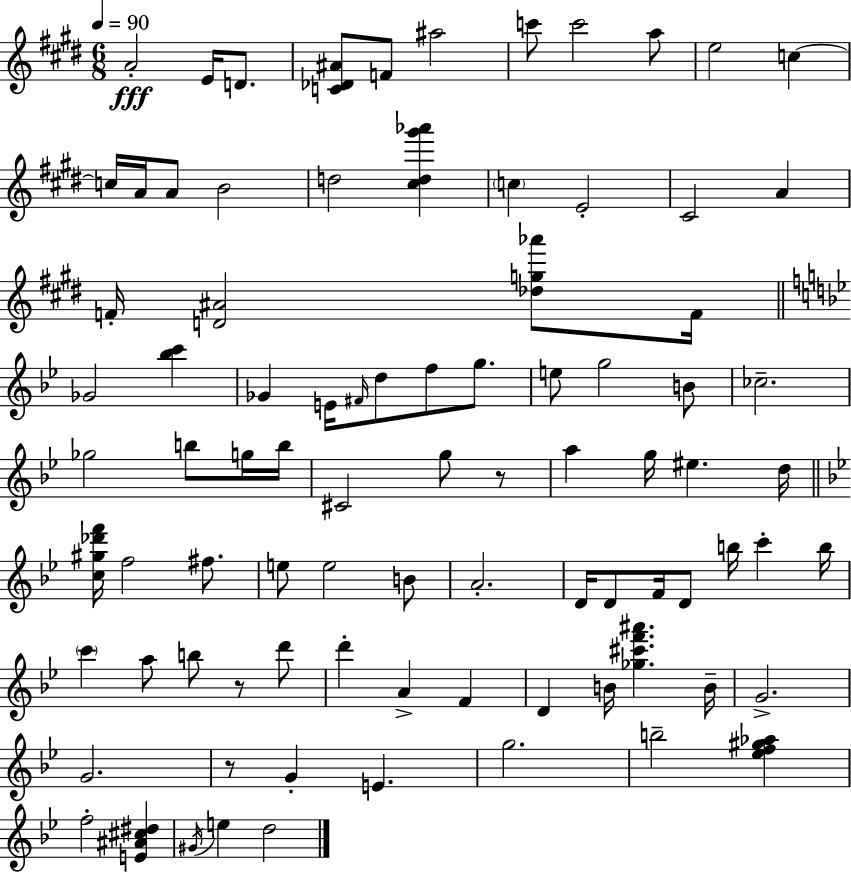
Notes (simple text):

A4/h E4/s D4/e. [C4,Db4,A#4]/e F4/e A#5/h C6/e C6/h A5/e E5/h C5/q C5/s A4/s A4/e B4/h D5/h [C#5,D5,G#6,Ab6]/q C5/q E4/h C#4/h A4/q F4/s [D4,A#4]/h [Db5,G5,Ab6]/e F4/s Gb4/h [Bb5,C6]/q Gb4/q E4/s {F#4/s} D5/e F5/e G5/e. E5/e G5/h B4/e Cb5/h. Gb5/h B5/e G5/s B5/s C#4/h G5/e R/e A5/q G5/s E#5/q. D5/s [C5,G#5,Db6,F6]/s F5/h F#5/e. E5/e E5/h B4/e A4/h. D4/s D4/e F4/s D4/e B5/s C6/q B5/s C6/q A5/e B5/e R/e D6/e D6/q A4/q F4/q D4/q B4/s [Gb5,C#6,F6,A#6]/q. B4/s G4/h. G4/h. R/e G4/q E4/q. G5/h. B5/h [Eb5,F5,G#5,Ab5]/q F5/h [E4,A#4,C#5,D#5]/q {G#4/s} E5/q D5/h